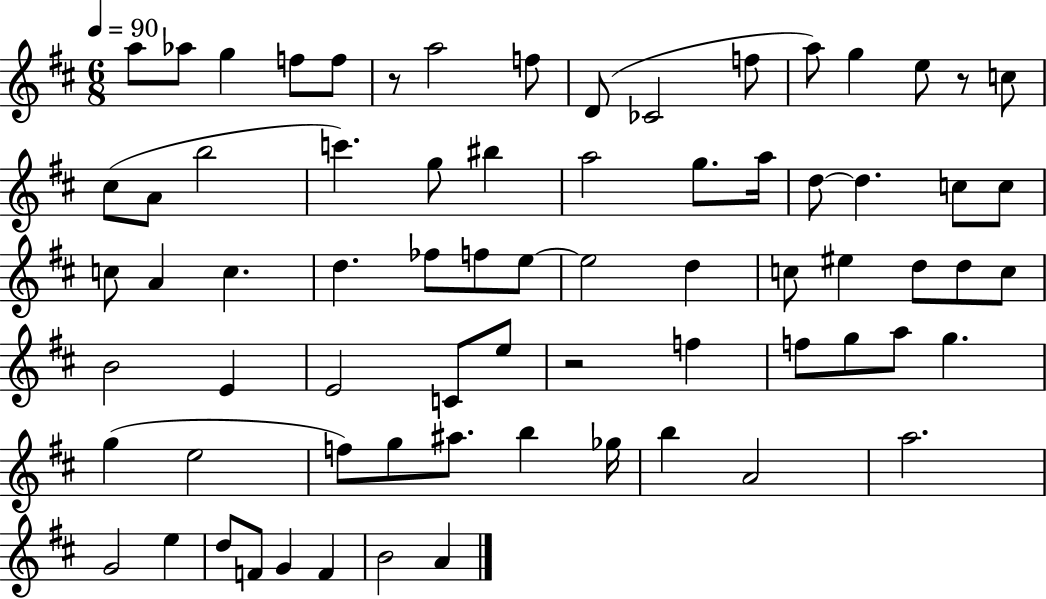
A5/e Ab5/e G5/q F5/e F5/e R/e A5/h F5/e D4/e Cb4/h F5/e A5/e G5/q E5/e R/e C5/e C#5/e A4/e B5/h C6/q. G5/e B#5/q A5/h G5/e. A5/s D5/e D5/q. C5/e C5/e C5/e A4/q C5/q. D5/q. Fb5/e F5/e E5/e E5/h D5/q C5/e E#5/q D5/e D5/e C5/e B4/h E4/q E4/h C4/e E5/e R/h F5/q F5/e G5/e A5/e G5/q. G5/q E5/h F5/e G5/e A#5/e. B5/q Gb5/s B5/q A4/h A5/h. G4/h E5/q D5/e F4/e G4/q F4/q B4/h A4/q